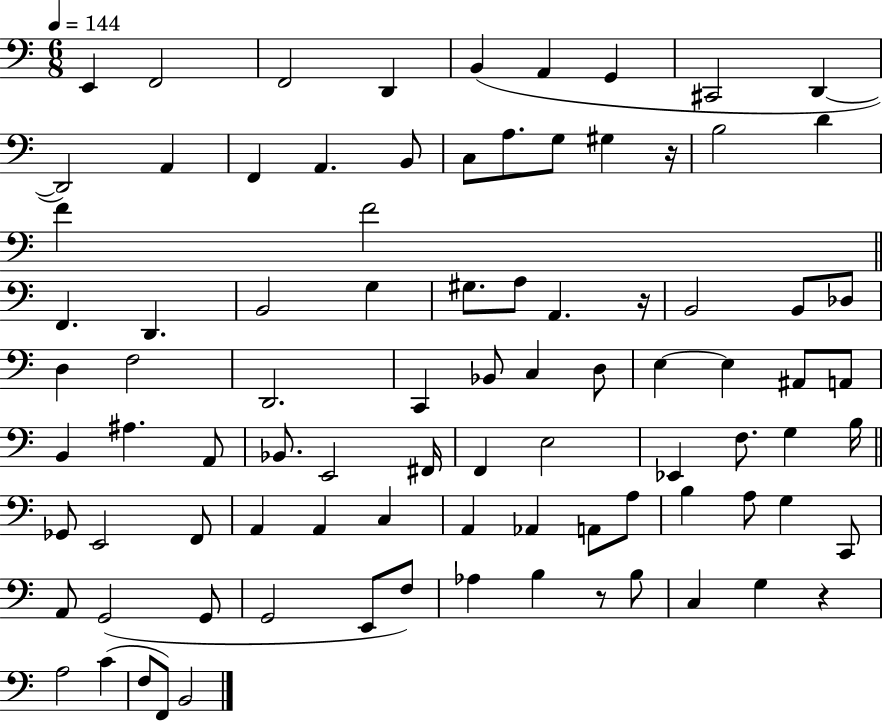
X:1
T:
M:6/8
L:1/8
Q:1/4=144
K:C clef=bass
E,,2 F,,4 | F,,4 D,,2 | (B,,2 A,,2 G,,2 | ^C,,4 D,,2- |
D,,4) A,,2 | F,,2 A,,3 B,, | C, A,3/2 G, ^G,2 z/2 | B,4 D2 |
F2 F4 ||
K:C clef=bass
F,,3 D,,3 | B,,4 G,2 | ^G,3/2 A, A,,3 z/2 | B,,4 B,, _D, |
D,2 F,4 | D,,6 | C,,2 _B,, C,2 D, | E,2- E,2 ^A,, =A,, |
B,,2 ^A,3 =A,, | _B,,3/2 E,,4 ^F,,/2 | F,,2 E,4 | _E,,2 F,3/2 G,2 B,/2 ||
K:C clef=bass
_G,, E,,4 F,, | A,,2 A,,2 C,2 | A,,2 _A,,2 =A,, =A, | B,2 A, G,2 C,, |
A,, (G,,4 G,, | G,,4 E,, F,) | _A,2 B,2 z B, | C,2 G,2 z2 |
A,4 (C2 | F, F,,) B,,4 |]